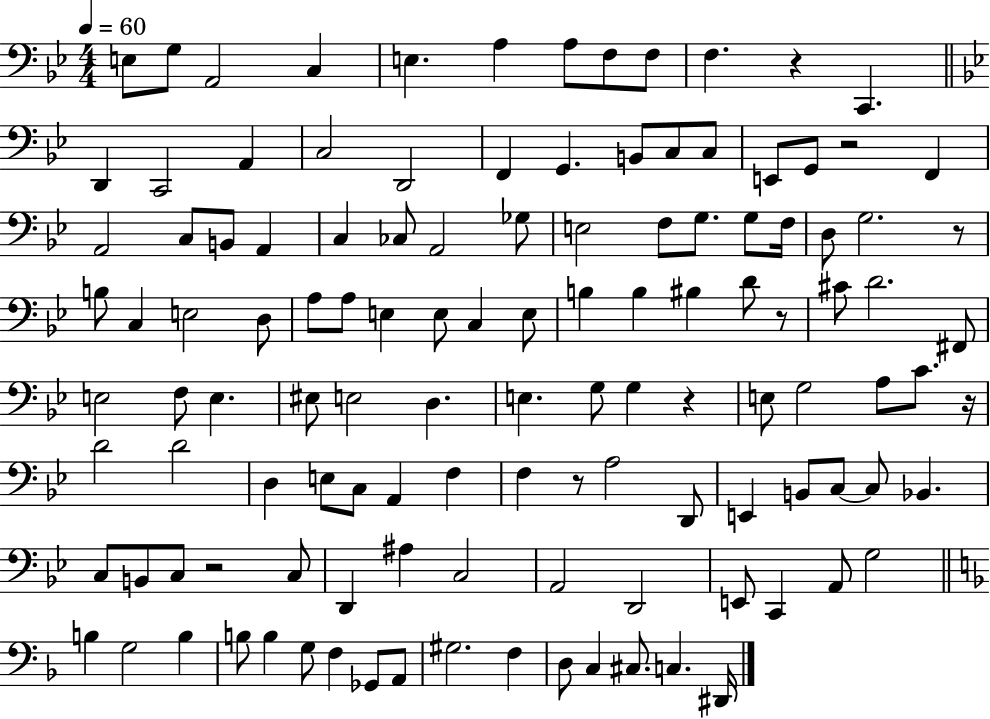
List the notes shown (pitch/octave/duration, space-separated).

E3/e G3/e A2/h C3/q E3/q. A3/q A3/e F3/e F3/e F3/q. R/q C2/q. D2/q C2/h A2/q C3/h D2/h F2/q G2/q. B2/e C3/e C3/e E2/e G2/e R/h F2/q A2/h C3/e B2/e A2/q C3/q Cb3/e A2/h Gb3/e E3/h F3/e G3/e. G3/e F3/s D3/e G3/h. R/e B3/e C3/q E3/h D3/e A3/e A3/e E3/q E3/e C3/q E3/e B3/q B3/q B#3/q D4/e R/e C#4/e D4/h. F#2/e E3/h F3/e E3/q. E#3/e E3/h D3/q. E3/q. G3/e G3/q R/q E3/e G3/h A3/e C4/e. R/s D4/h D4/h D3/q E3/e C3/e A2/q F3/q F3/q R/e A3/h D2/e E2/q B2/e C3/e C3/e Bb2/q. C3/e B2/e C3/e R/h C3/e D2/q A#3/q C3/h A2/h D2/h E2/e C2/q A2/e G3/h B3/q G3/h B3/q B3/e B3/q G3/e F3/q Gb2/e A2/e G#3/h. F3/q D3/e C3/q C#3/e. C3/q. D#2/s